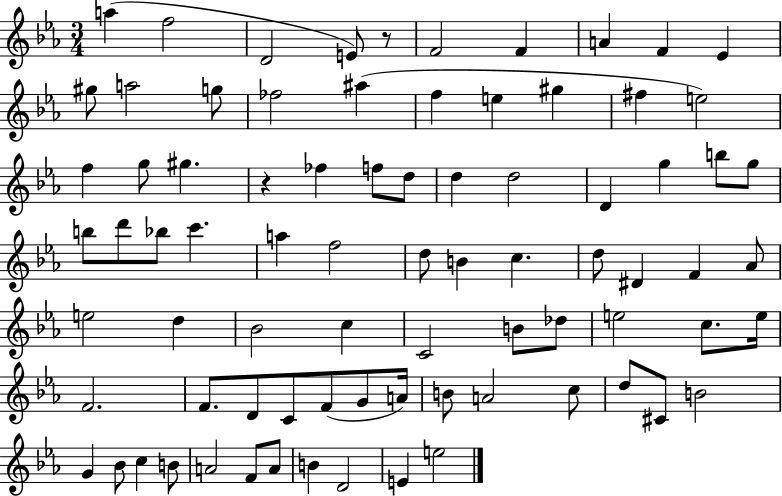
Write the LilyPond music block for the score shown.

{
  \clef treble
  \numericTimeSignature
  \time 3/4
  \key ees \major
  a''4( f''2 | d'2 e'8) r8 | f'2 f'4 | a'4 f'4 ees'4 | \break gis''8 a''2 g''8 | fes''2 ais''4( | f''4 e''4 gis''4 | fis''4 e''2) | \break f''4 g''8 gis''4. | r4 fes''4 f''8 d''8 | d''4 d''2 | d'4 g''4 b''8 g''8 | \break b''8 d'''8 bes''8 c'''4. | a''4 f''2 | d''8 b'4 c''4. | d''8 dis'4 f'4 aes'8 | \break e''2 d''4 | bes'2 c''4 | c'2 b'8 des''8 | e''2 c''8. e''16 | \break f'2. | f'8. d'8 c'8 f'8( g'8 a'16) | b'8 a'2 c''8 | d''8 cis'8 b'2 | \break g'4 bes'8 c''4 b'8 | a'2 f'8 a'8 | b'4 d'2 | e'4 e''2 | \break \bar "|."
}